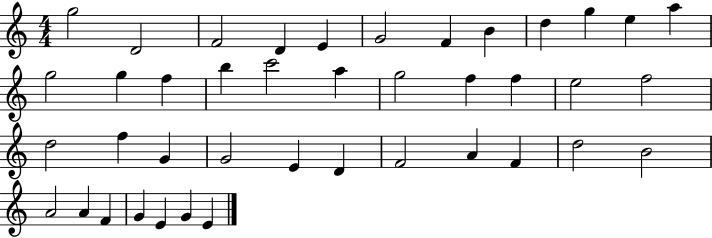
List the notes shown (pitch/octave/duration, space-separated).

G5/h D4/h F4/h D4/q E4/q G4/h F4/q B4/q D5/q G5/q E5/q A5/q G5/h G5/q F5/q B5/q C6/h A5/q G5/h F5/q F5/q E5/h F5/h D5/h F5/q G4/q G4/h E4/q D4/q F4/h A4/q F4/q D5/h B4/h A4/h A4/q F4/q G4/q E4/q G4/q E4/q